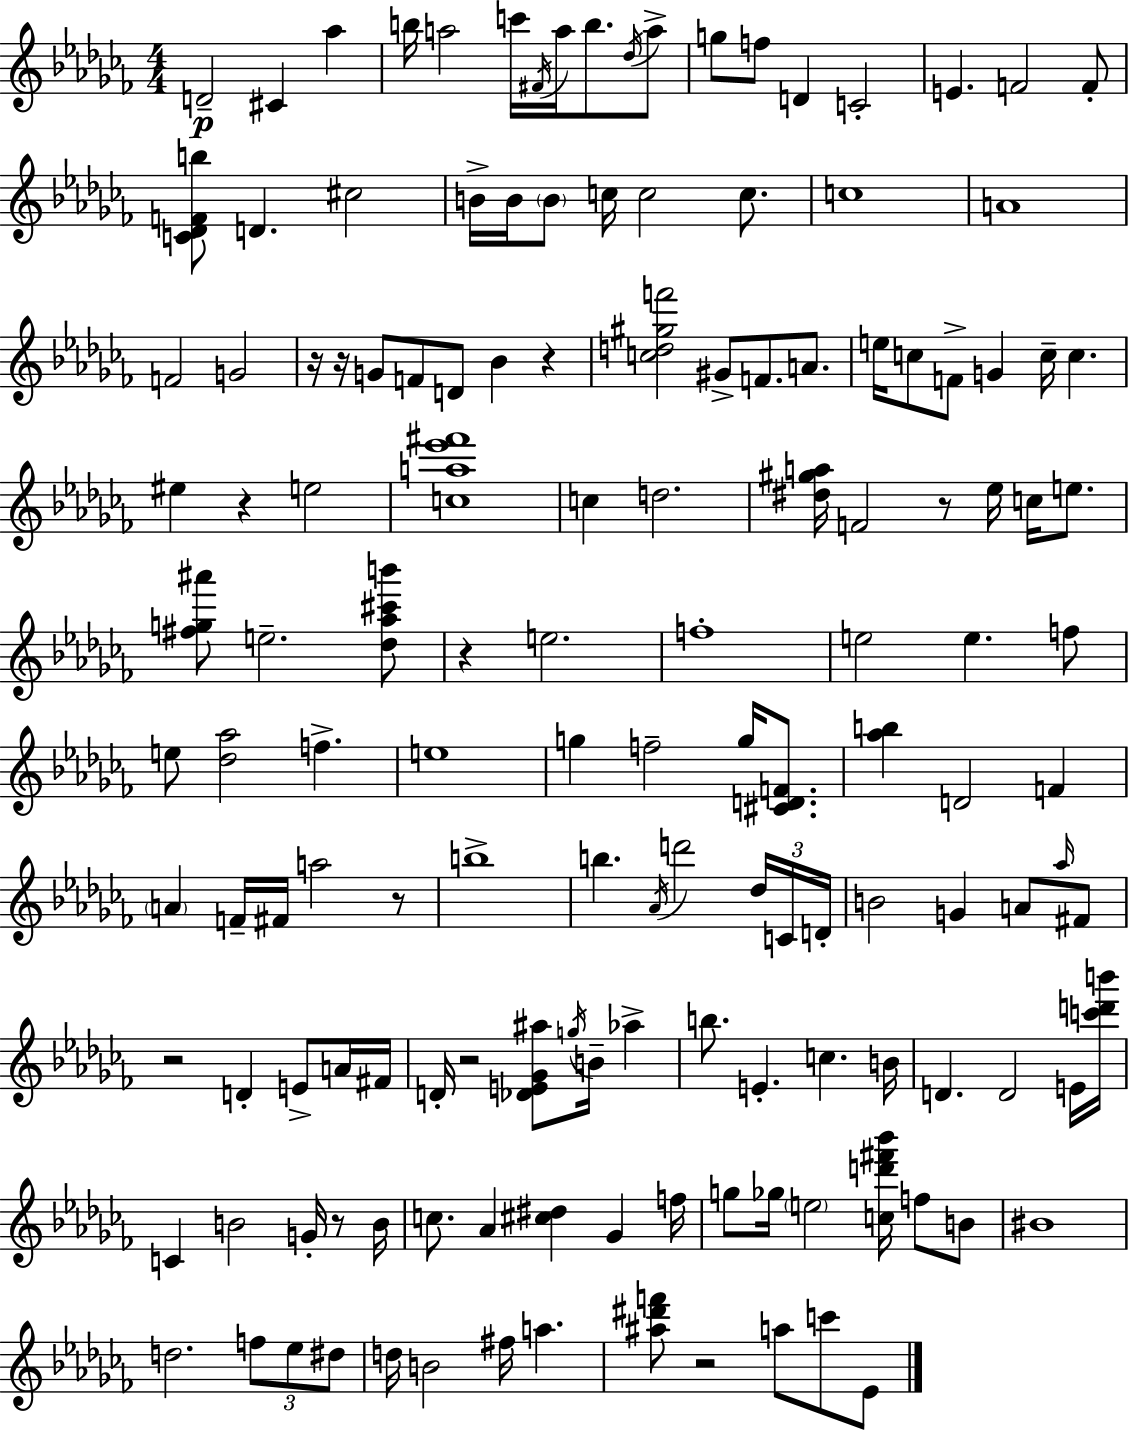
{
  \clef treble
  \numericTimeSignature
  \time 4/4
  \key aes \minor
  d'2--\p cis'4 aes''4 | b''16 a''2 c'''16 \acciaccatura { fis'16 } a''16 b''8. \acciaccatura { des''16 } a''8-> | g''8 f''8 d'4 c'2-. | e'4. f'2 f'8-. | \break <c' des' f' b''>8 d'4. cis''2 | b'16-> b'16 \parenthesize b'8 c''16 c''2 c''8. | c''1 | a'1 | \break f'2 g'2 | r16 r16 g'8 f'8 d'8 bes'4 r4 | <c'' d'' gis'' f'''>2 gis'8-> f'8. a'8. | e''16 c''8 f'8-> g'4 c''16-- c''4. | \break eis''4 r4 e''2 | <c'' a'' ees''' fis'''>1 | c''4 d''2. | <dis'' gis'' a''>16 f'2 r8 ees''16 c''16 e''8. | \break <fis'' g'' ais'''>8 e''2.-- <des'' aes'' cis''' b'''>8 | r4 e''2. | f''1-. | e''2 e''4. f''8 | \break e''8 <des'' aes''>2 f''4.-> | e''1 | g''4 f''2-- g''16 <cis' d' f'>8. | <aes'' b''>4 d'2 f'4 | \break \parenthesize a'4 f'16-- fis'16 a''2 r8 | b''1-> | b''4. \acciaccatura { aes'16 } d'''2 \tuplet 3/2 { des''16 c'16 d'16-. } | b'2 g'4 a'8 \grace { aes''16 } fis'8 | \break r2 d'4-. e'8-> a'16 fis'16 | d'16-. r2 <des' e' ges' ais''>8 \acciaccatura { g''16 } b'16-- aes''4-> | b''8. e'4.-. c''4. b'16 | d'4. d'2 e'16 <c''' d''' b'''>16 | \break c'4 b'2 g'16-. r8 b'16 | c''8. aes'4 <cis'' dis''>4 ges'4 f''16 | g''8 ges''16 \parenthesize e''2 <c'' d''' fis''' bes'''>16 f''8 b'8 | bis'1 | \break d''2. \tuplet 3/2 { f''8 ees''8 dis''8 } | d''16 b'2 fis''16 a''4. | <ais'' dis''' f'''>8 r2 a''8 c'''8 ees'8 | \bar "|."
}